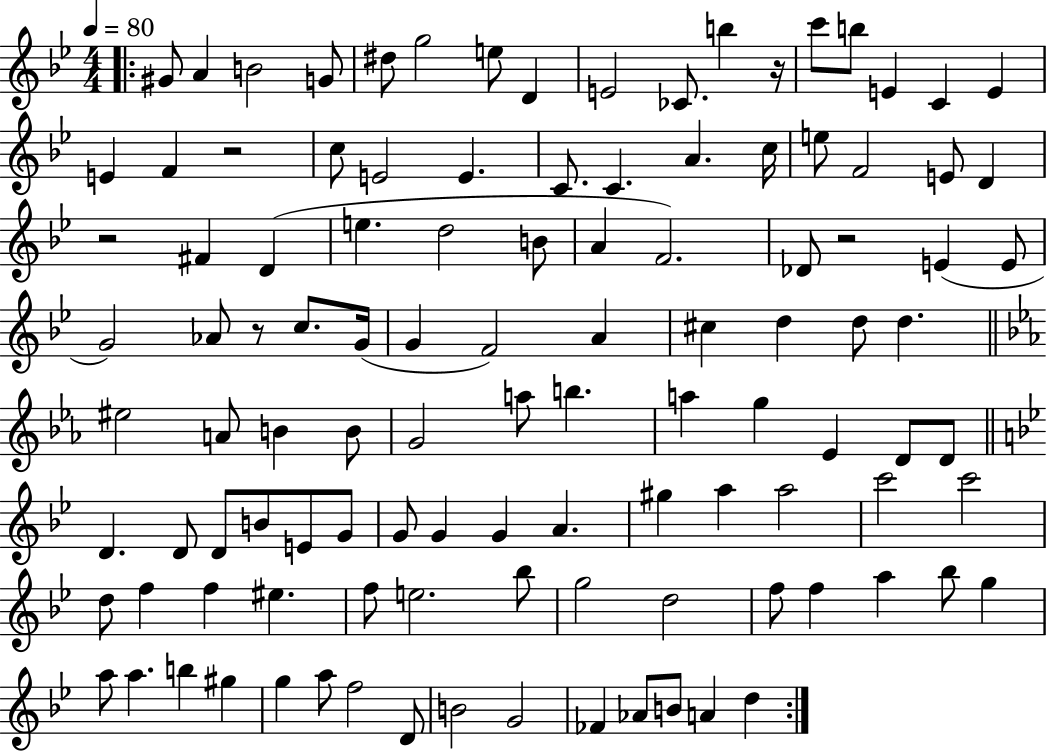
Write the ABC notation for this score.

X:1
T:
M:4/4
L:1/8
Q:1/4=80
K:Bb
|: ^G A2 =B4 =G | ^d g4 =e =D2 | =E4 _C3/2 =b2 z/2 | c' =b =E2 C2 =E2 |
=E2 F2 z4 | c =E4 =E3 | C3/2 C3 A3 c/2 | =e F4 =E D2 |
z4 ^F2 (D2 | =e3 d4 =B | A2 F6) | _D z4 (=E2 =E |
G4) _A z c3/2 (G/2 | G2 F4) A2 | ^c2 d2 d d3 ||
K:Eb
^e4 =A =B2 =B | G4 =a =b3 | =a2 g2 E2 D D ||
K:Bb
D3 D D =B =E G | G G2 G2 A3 | ^g2 a2 a4 | c'4 c'4 |
d f2 f2 ^e3 | f =e6 b | g4 d4 | f f2 a2 b g2 |
a a3 =b2 ^g2 | g2 a f4 D | =B4 G4 | _F2 _A =B =A2 d2 :|